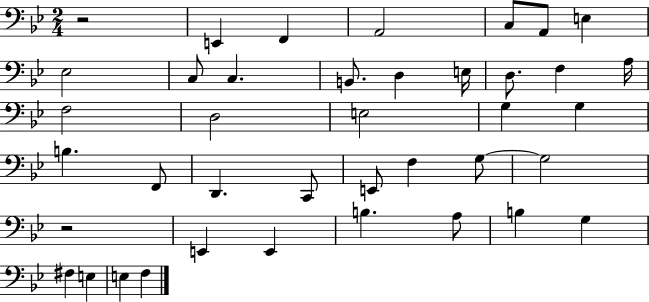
{
  \clef bass
  \numericTimeSignature
  \time 2/4
  \key bes \major
  r2 | e,4 f,4 | a,2 | c8 a,8 e4 | \break ees2 | c8 c4. | b,8. d4 e16 | d8. f4 a16 | \break f2 | d2 | e2 | g4 g4 | \break b4. f,8 | d,4. c,8 | e,8 f4 g8~ | g2 | \break r2 | e,4 e,4 | b4. a8 | b4 g4 | \break fis4 e4 | e4 f4 | \bar "|."
}